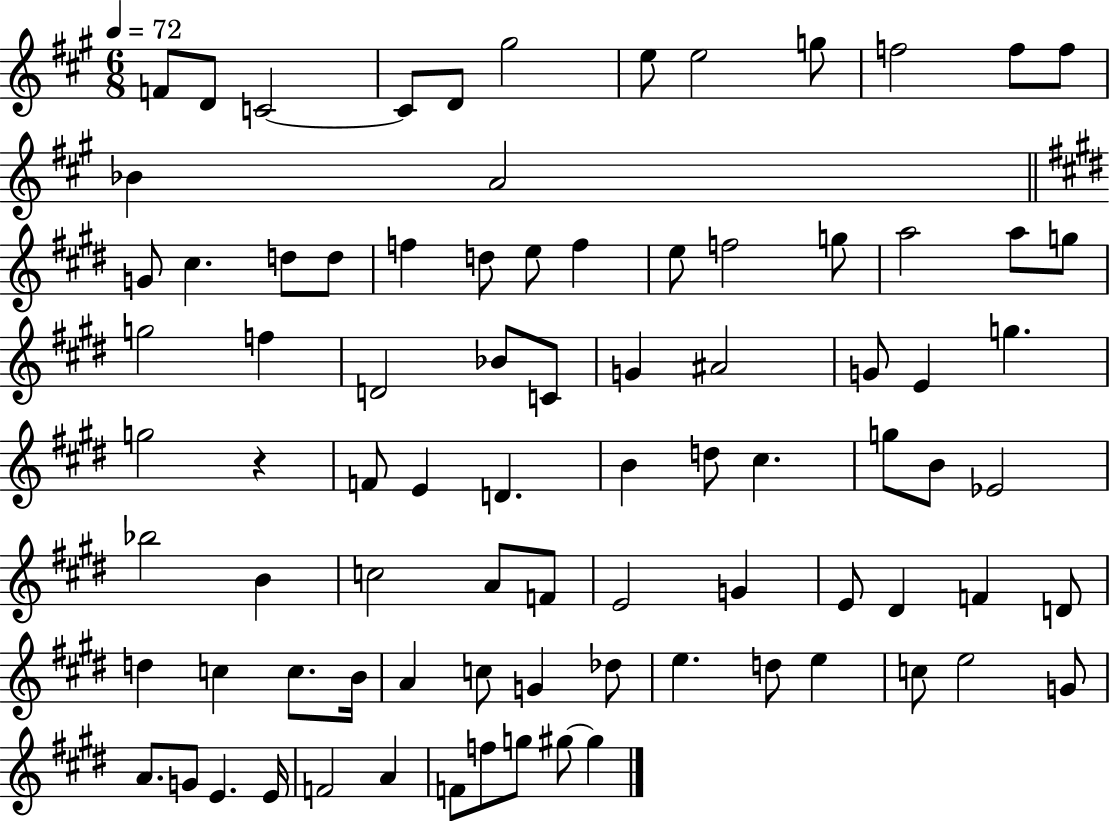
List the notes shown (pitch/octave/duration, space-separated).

F4/e D4/e C4/h C4/e D4/e G#5/h E5/e E5/h G5/e F5/h F5/e F5/e Bb4/q A4/h G4/e C#5/q. D5/e D5/e F5/q D5/e E5/e F5/q E5/e F5/h G5/e A5/h A5/e G5/e G5/h F5/q D4/h Bb4/e C4/e G4/q A#4/h G4/e E4/q G5/q. G5/h R/q F4/e E4/q D4/q. B4/q D5/e C#5/q. G5/e B4/e Eb4/h Bb5/h B4/q C5/h A4/e F4/e E4/h G4/q E4/e D#4/q F4/q D4/e D5/q C5/q C5/e. B4/s A4/q C5/e G4/q Db5/e E5/q. D5/e E5/q C5/e E5/h G4/e A4/e. G4/e E4/q. E4/s F4/h A4/q F4/e F5/e G5/e G#5/e G#5/q